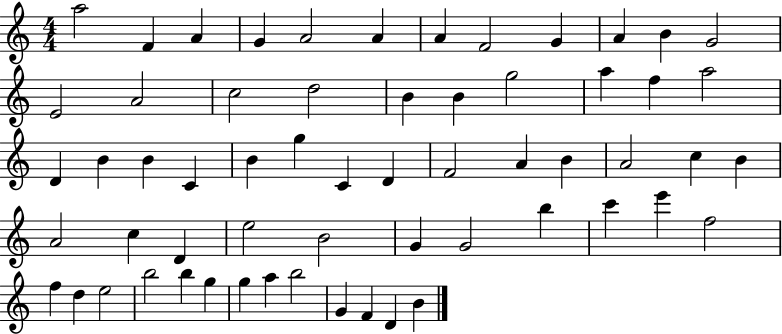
{
  \clef treble
  \numericTimeSignature
  \time 4/4
  \key c \major
  a''2 f'4 a'4 | g'4 a'2 a'4 | a'4 f'2 g'4 | a'4 b'4 g'2 | \break e'2 a'2 | c''2 d''2 | b'4 b'4 g''2 | a''4 f''4 a''2 | \break d'4 b'4 b'4 c'4 | b'4 g''4 c'4 d'4 | f'2 a'4 b'4 | a'2 c''4 b'4 | \break a'2 c''4 d'4 | e''2 b'2 | g'4 g'2 b''4 | c'''4 e'''4 f''2 | \break f''4 d''4 e''2 | b''2 b''4 g''4 | g''4 a''4 b''2 | g'4 f'4 d'4 b'4 | \break \bar "|."
}